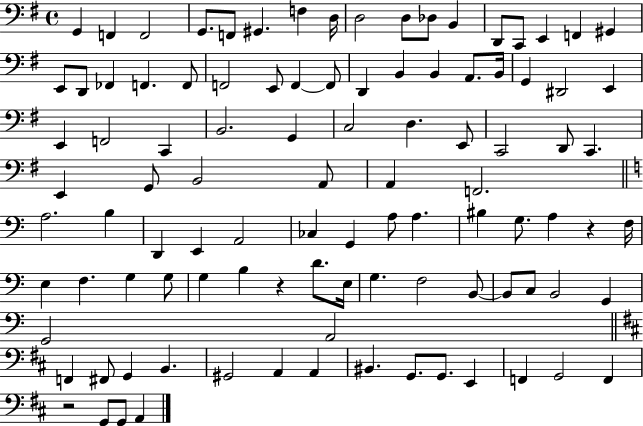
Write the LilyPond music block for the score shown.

{
  \clef bass
  \time 4/4
  \defaultTimeSignature
  \key g \major
  g,4 f,4 f,2 | g,8. f,8 gis,4. f4 d16 | d2 d8 des8 b,4 | d,8 c,8 e,4 f,4 gis,4 | \break e,8 d,8 fes,4 f,4. f,8 | f,2 e,8 f,4~ f,8 | d,4 b,4 b,4 a,8. b,16 | g,4 dis,2 e,4 | \break e,4 f,2 c,4 | b,2. g,4 | c2 d4. e,8 | c,2 d,8 c,4. | \break e,4 g,8 b,2 a,8 | a,4 f,2. | \bar "||" \break \key c \major a2. b4 | d,4 e,4 a,2 | ces4 g,4 a8 a4. | bis4 g8. a4 r4 f16 | \break e4 f4. g4 g8 | g4 b4 r4 d'8. e16 | g4. f2 b,8~ | b,8 c8 b,2 g,4 | \break g,2 a,2 | \bar "||" \break \key b \minor f,4 fis,8 g,4 b,4. | gis,2 a,4 a,4 | bis,4. g,8. g,8. e,4 | f,4 g,2 f,4 | \break r2 g,8 g,8 a,4 | \bar "|."
}